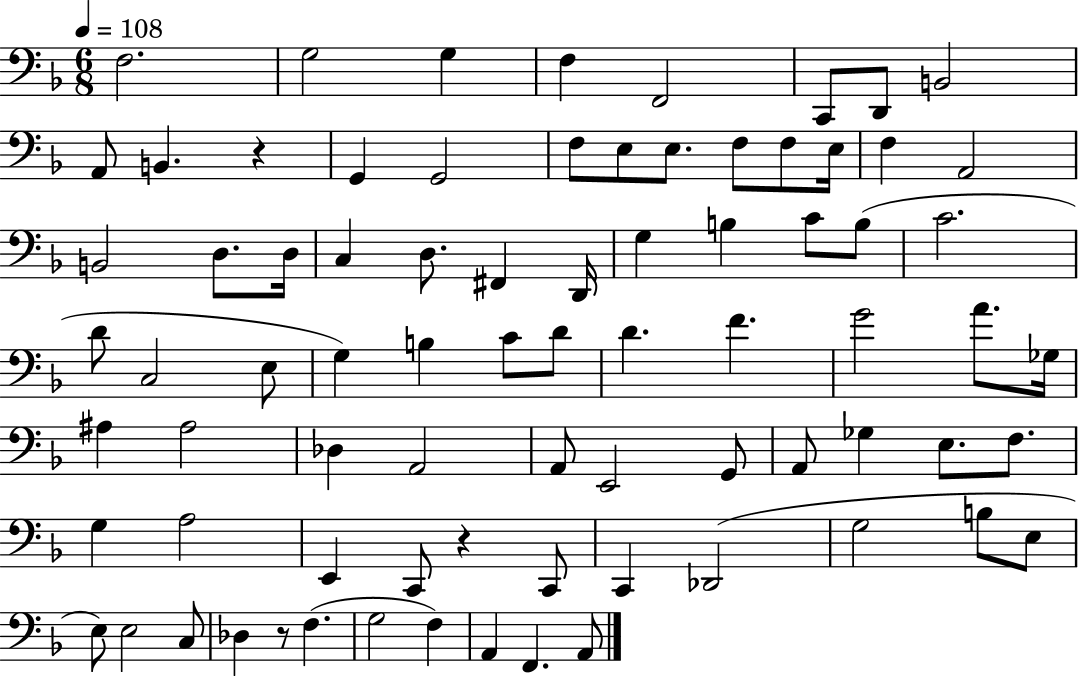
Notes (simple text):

F3/h. G3/h G3/q F3/q F2/h C2/e D2/e B2/h A2/e B2/q. R/q G2/q G2/h F3/e E3/e E3/e. F3/e F3/e E3/s F3/q A2/h B2/h D3/e. D3/s C3/q D3/e. F#2/q D2/s G3/q B3/q C4/e B3/e C4/h. D4/e C3/h E3/e G3/q B3/q C4/e D4/e D4/q. F4/q. G4/h A4/e. Gb3/s A#3/q A#3/h Db3/q A2/h A2/e E2/h G2/e A2/e Gb3/q E3/e. F3/e. G3/q A3/h E2/q C2/e R/q C2/e C2/q Db2/h G3/h B3/e E3/e E3/e E3/h C3/e Db3/q R/e F3/q. G3/h F3/q A2/q F2/q. A2/e